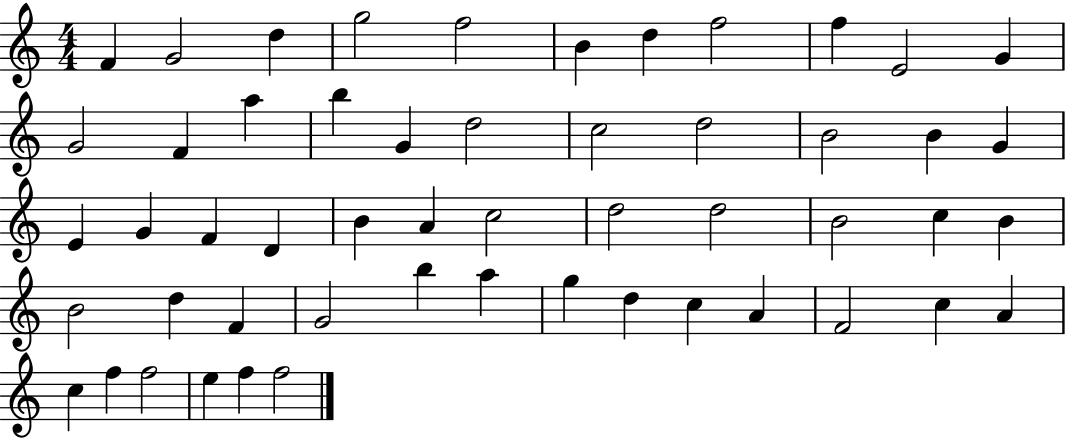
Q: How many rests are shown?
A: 0